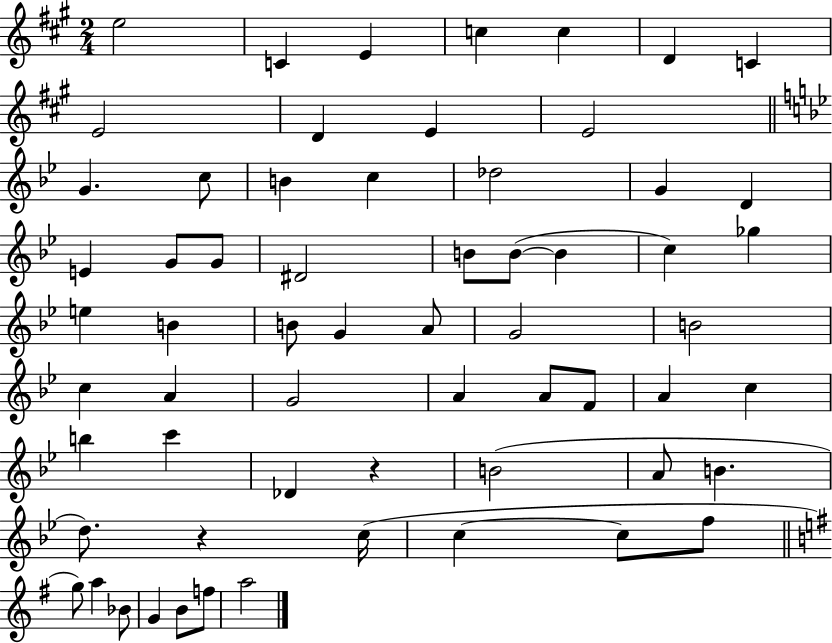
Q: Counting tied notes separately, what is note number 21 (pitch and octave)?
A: G4